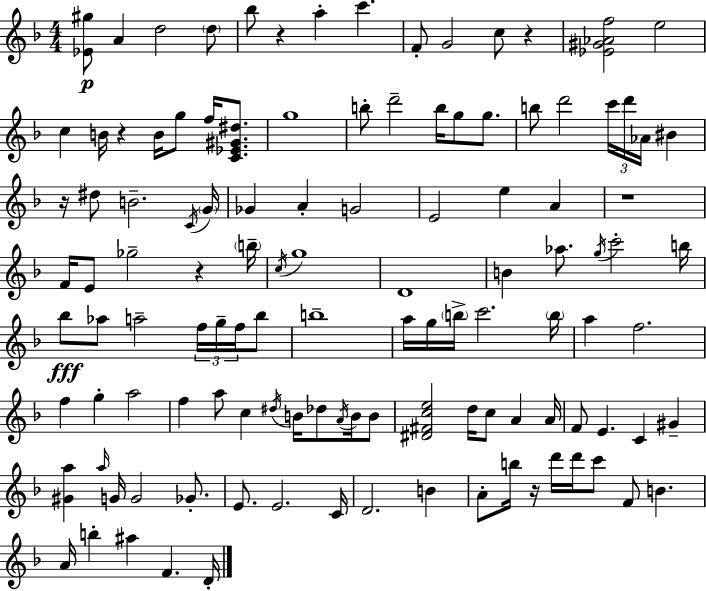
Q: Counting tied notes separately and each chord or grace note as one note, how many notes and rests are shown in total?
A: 117